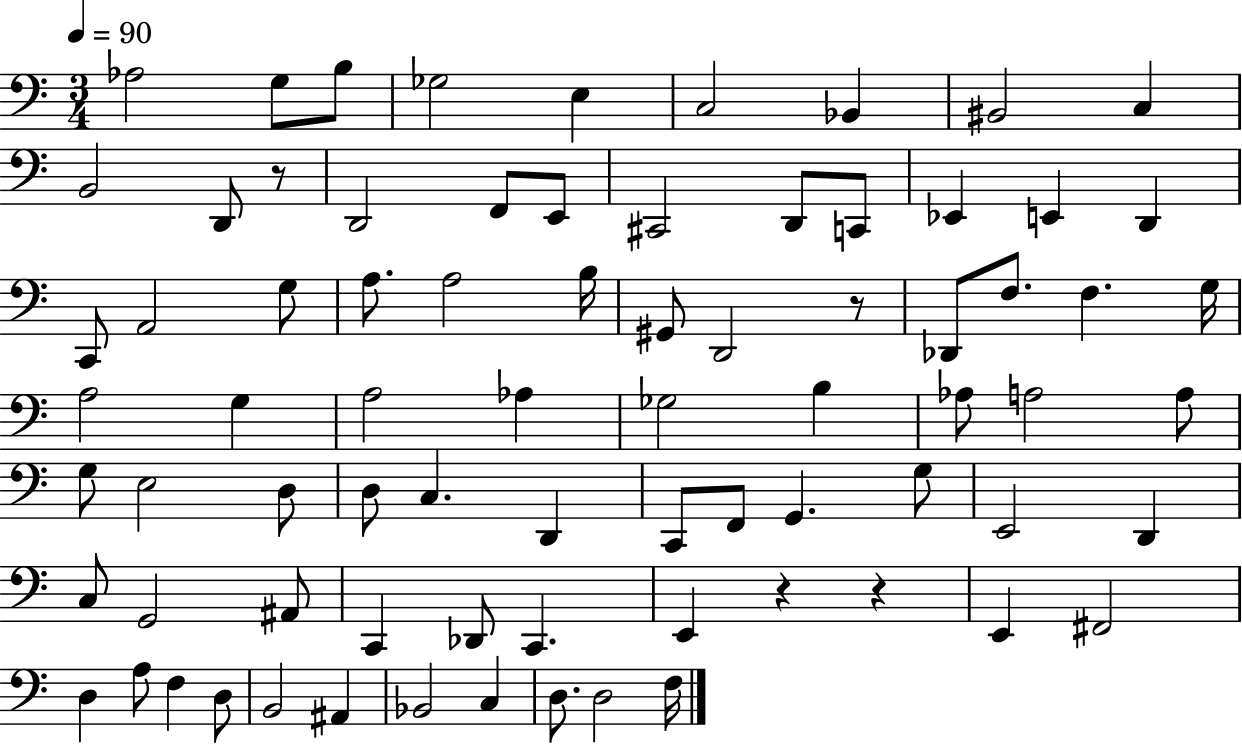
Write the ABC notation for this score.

X:1
T:
M:3/4
L:1/8
Q:1/4=90
K:C clef=bass
_A,4 G, B, | _G,4 E,2 | C,4 _B,,2 | ^B,,4 C,2 |
B,,4 D,, z | D,,4 F,, E,, | ^C,,4 D,, =C,, | _E,,2 =E,,2 D,,2 |
C,, A,,4 G, | A,3/2 A,4 B,/2 | ^G,, D,,4 z | _D,, F,3/2 F,3 G,/2 |
A,4 G,2 | A,4 _A,2 | _G,4 B,2 | _A, =A,4 =A, |
G, E,4 D, | D, C,3 D,,2 | C,, F,, G,,3 G, | E,,4 D,,2 |
C, G,,4 ^A,, | C,,2 _D,, C,,3 | E,,2 z2 z2 | E,,2 ^F,,4 |
D,2 A, F,2 D, | B,,4 ^A,,2 | _B,,4 C,2 | D,3/2 D,4 F,/2 |]